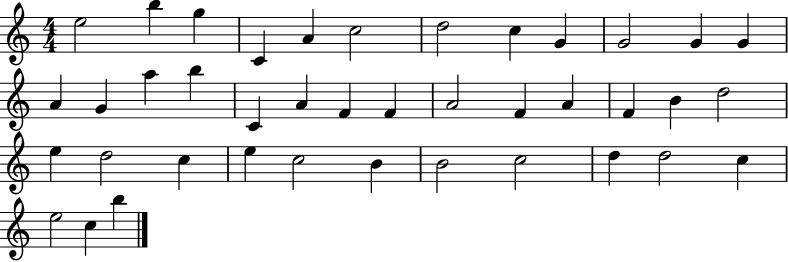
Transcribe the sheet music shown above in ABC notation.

X:1
T:
M:4/4
L:1/8
K:C
e4 b2 g2 | C2 A2 c4 | d4 c2 G2 | G4 G2 G2 |
A2 G2 a2 b2 | C2 A2 F2 F2 | A4 F2 A2 | F2 B2 d4 |
e2 d4 c2 | e2 c4 B2 | B4 c4 | d2 d4 c2 |
e4 c2 b2 |]